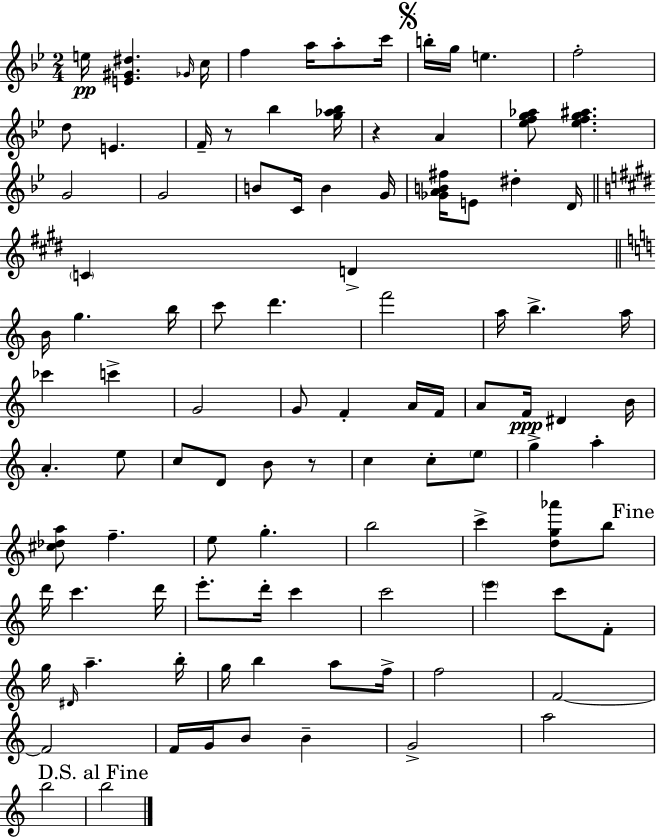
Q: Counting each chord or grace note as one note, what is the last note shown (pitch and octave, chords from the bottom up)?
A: B5